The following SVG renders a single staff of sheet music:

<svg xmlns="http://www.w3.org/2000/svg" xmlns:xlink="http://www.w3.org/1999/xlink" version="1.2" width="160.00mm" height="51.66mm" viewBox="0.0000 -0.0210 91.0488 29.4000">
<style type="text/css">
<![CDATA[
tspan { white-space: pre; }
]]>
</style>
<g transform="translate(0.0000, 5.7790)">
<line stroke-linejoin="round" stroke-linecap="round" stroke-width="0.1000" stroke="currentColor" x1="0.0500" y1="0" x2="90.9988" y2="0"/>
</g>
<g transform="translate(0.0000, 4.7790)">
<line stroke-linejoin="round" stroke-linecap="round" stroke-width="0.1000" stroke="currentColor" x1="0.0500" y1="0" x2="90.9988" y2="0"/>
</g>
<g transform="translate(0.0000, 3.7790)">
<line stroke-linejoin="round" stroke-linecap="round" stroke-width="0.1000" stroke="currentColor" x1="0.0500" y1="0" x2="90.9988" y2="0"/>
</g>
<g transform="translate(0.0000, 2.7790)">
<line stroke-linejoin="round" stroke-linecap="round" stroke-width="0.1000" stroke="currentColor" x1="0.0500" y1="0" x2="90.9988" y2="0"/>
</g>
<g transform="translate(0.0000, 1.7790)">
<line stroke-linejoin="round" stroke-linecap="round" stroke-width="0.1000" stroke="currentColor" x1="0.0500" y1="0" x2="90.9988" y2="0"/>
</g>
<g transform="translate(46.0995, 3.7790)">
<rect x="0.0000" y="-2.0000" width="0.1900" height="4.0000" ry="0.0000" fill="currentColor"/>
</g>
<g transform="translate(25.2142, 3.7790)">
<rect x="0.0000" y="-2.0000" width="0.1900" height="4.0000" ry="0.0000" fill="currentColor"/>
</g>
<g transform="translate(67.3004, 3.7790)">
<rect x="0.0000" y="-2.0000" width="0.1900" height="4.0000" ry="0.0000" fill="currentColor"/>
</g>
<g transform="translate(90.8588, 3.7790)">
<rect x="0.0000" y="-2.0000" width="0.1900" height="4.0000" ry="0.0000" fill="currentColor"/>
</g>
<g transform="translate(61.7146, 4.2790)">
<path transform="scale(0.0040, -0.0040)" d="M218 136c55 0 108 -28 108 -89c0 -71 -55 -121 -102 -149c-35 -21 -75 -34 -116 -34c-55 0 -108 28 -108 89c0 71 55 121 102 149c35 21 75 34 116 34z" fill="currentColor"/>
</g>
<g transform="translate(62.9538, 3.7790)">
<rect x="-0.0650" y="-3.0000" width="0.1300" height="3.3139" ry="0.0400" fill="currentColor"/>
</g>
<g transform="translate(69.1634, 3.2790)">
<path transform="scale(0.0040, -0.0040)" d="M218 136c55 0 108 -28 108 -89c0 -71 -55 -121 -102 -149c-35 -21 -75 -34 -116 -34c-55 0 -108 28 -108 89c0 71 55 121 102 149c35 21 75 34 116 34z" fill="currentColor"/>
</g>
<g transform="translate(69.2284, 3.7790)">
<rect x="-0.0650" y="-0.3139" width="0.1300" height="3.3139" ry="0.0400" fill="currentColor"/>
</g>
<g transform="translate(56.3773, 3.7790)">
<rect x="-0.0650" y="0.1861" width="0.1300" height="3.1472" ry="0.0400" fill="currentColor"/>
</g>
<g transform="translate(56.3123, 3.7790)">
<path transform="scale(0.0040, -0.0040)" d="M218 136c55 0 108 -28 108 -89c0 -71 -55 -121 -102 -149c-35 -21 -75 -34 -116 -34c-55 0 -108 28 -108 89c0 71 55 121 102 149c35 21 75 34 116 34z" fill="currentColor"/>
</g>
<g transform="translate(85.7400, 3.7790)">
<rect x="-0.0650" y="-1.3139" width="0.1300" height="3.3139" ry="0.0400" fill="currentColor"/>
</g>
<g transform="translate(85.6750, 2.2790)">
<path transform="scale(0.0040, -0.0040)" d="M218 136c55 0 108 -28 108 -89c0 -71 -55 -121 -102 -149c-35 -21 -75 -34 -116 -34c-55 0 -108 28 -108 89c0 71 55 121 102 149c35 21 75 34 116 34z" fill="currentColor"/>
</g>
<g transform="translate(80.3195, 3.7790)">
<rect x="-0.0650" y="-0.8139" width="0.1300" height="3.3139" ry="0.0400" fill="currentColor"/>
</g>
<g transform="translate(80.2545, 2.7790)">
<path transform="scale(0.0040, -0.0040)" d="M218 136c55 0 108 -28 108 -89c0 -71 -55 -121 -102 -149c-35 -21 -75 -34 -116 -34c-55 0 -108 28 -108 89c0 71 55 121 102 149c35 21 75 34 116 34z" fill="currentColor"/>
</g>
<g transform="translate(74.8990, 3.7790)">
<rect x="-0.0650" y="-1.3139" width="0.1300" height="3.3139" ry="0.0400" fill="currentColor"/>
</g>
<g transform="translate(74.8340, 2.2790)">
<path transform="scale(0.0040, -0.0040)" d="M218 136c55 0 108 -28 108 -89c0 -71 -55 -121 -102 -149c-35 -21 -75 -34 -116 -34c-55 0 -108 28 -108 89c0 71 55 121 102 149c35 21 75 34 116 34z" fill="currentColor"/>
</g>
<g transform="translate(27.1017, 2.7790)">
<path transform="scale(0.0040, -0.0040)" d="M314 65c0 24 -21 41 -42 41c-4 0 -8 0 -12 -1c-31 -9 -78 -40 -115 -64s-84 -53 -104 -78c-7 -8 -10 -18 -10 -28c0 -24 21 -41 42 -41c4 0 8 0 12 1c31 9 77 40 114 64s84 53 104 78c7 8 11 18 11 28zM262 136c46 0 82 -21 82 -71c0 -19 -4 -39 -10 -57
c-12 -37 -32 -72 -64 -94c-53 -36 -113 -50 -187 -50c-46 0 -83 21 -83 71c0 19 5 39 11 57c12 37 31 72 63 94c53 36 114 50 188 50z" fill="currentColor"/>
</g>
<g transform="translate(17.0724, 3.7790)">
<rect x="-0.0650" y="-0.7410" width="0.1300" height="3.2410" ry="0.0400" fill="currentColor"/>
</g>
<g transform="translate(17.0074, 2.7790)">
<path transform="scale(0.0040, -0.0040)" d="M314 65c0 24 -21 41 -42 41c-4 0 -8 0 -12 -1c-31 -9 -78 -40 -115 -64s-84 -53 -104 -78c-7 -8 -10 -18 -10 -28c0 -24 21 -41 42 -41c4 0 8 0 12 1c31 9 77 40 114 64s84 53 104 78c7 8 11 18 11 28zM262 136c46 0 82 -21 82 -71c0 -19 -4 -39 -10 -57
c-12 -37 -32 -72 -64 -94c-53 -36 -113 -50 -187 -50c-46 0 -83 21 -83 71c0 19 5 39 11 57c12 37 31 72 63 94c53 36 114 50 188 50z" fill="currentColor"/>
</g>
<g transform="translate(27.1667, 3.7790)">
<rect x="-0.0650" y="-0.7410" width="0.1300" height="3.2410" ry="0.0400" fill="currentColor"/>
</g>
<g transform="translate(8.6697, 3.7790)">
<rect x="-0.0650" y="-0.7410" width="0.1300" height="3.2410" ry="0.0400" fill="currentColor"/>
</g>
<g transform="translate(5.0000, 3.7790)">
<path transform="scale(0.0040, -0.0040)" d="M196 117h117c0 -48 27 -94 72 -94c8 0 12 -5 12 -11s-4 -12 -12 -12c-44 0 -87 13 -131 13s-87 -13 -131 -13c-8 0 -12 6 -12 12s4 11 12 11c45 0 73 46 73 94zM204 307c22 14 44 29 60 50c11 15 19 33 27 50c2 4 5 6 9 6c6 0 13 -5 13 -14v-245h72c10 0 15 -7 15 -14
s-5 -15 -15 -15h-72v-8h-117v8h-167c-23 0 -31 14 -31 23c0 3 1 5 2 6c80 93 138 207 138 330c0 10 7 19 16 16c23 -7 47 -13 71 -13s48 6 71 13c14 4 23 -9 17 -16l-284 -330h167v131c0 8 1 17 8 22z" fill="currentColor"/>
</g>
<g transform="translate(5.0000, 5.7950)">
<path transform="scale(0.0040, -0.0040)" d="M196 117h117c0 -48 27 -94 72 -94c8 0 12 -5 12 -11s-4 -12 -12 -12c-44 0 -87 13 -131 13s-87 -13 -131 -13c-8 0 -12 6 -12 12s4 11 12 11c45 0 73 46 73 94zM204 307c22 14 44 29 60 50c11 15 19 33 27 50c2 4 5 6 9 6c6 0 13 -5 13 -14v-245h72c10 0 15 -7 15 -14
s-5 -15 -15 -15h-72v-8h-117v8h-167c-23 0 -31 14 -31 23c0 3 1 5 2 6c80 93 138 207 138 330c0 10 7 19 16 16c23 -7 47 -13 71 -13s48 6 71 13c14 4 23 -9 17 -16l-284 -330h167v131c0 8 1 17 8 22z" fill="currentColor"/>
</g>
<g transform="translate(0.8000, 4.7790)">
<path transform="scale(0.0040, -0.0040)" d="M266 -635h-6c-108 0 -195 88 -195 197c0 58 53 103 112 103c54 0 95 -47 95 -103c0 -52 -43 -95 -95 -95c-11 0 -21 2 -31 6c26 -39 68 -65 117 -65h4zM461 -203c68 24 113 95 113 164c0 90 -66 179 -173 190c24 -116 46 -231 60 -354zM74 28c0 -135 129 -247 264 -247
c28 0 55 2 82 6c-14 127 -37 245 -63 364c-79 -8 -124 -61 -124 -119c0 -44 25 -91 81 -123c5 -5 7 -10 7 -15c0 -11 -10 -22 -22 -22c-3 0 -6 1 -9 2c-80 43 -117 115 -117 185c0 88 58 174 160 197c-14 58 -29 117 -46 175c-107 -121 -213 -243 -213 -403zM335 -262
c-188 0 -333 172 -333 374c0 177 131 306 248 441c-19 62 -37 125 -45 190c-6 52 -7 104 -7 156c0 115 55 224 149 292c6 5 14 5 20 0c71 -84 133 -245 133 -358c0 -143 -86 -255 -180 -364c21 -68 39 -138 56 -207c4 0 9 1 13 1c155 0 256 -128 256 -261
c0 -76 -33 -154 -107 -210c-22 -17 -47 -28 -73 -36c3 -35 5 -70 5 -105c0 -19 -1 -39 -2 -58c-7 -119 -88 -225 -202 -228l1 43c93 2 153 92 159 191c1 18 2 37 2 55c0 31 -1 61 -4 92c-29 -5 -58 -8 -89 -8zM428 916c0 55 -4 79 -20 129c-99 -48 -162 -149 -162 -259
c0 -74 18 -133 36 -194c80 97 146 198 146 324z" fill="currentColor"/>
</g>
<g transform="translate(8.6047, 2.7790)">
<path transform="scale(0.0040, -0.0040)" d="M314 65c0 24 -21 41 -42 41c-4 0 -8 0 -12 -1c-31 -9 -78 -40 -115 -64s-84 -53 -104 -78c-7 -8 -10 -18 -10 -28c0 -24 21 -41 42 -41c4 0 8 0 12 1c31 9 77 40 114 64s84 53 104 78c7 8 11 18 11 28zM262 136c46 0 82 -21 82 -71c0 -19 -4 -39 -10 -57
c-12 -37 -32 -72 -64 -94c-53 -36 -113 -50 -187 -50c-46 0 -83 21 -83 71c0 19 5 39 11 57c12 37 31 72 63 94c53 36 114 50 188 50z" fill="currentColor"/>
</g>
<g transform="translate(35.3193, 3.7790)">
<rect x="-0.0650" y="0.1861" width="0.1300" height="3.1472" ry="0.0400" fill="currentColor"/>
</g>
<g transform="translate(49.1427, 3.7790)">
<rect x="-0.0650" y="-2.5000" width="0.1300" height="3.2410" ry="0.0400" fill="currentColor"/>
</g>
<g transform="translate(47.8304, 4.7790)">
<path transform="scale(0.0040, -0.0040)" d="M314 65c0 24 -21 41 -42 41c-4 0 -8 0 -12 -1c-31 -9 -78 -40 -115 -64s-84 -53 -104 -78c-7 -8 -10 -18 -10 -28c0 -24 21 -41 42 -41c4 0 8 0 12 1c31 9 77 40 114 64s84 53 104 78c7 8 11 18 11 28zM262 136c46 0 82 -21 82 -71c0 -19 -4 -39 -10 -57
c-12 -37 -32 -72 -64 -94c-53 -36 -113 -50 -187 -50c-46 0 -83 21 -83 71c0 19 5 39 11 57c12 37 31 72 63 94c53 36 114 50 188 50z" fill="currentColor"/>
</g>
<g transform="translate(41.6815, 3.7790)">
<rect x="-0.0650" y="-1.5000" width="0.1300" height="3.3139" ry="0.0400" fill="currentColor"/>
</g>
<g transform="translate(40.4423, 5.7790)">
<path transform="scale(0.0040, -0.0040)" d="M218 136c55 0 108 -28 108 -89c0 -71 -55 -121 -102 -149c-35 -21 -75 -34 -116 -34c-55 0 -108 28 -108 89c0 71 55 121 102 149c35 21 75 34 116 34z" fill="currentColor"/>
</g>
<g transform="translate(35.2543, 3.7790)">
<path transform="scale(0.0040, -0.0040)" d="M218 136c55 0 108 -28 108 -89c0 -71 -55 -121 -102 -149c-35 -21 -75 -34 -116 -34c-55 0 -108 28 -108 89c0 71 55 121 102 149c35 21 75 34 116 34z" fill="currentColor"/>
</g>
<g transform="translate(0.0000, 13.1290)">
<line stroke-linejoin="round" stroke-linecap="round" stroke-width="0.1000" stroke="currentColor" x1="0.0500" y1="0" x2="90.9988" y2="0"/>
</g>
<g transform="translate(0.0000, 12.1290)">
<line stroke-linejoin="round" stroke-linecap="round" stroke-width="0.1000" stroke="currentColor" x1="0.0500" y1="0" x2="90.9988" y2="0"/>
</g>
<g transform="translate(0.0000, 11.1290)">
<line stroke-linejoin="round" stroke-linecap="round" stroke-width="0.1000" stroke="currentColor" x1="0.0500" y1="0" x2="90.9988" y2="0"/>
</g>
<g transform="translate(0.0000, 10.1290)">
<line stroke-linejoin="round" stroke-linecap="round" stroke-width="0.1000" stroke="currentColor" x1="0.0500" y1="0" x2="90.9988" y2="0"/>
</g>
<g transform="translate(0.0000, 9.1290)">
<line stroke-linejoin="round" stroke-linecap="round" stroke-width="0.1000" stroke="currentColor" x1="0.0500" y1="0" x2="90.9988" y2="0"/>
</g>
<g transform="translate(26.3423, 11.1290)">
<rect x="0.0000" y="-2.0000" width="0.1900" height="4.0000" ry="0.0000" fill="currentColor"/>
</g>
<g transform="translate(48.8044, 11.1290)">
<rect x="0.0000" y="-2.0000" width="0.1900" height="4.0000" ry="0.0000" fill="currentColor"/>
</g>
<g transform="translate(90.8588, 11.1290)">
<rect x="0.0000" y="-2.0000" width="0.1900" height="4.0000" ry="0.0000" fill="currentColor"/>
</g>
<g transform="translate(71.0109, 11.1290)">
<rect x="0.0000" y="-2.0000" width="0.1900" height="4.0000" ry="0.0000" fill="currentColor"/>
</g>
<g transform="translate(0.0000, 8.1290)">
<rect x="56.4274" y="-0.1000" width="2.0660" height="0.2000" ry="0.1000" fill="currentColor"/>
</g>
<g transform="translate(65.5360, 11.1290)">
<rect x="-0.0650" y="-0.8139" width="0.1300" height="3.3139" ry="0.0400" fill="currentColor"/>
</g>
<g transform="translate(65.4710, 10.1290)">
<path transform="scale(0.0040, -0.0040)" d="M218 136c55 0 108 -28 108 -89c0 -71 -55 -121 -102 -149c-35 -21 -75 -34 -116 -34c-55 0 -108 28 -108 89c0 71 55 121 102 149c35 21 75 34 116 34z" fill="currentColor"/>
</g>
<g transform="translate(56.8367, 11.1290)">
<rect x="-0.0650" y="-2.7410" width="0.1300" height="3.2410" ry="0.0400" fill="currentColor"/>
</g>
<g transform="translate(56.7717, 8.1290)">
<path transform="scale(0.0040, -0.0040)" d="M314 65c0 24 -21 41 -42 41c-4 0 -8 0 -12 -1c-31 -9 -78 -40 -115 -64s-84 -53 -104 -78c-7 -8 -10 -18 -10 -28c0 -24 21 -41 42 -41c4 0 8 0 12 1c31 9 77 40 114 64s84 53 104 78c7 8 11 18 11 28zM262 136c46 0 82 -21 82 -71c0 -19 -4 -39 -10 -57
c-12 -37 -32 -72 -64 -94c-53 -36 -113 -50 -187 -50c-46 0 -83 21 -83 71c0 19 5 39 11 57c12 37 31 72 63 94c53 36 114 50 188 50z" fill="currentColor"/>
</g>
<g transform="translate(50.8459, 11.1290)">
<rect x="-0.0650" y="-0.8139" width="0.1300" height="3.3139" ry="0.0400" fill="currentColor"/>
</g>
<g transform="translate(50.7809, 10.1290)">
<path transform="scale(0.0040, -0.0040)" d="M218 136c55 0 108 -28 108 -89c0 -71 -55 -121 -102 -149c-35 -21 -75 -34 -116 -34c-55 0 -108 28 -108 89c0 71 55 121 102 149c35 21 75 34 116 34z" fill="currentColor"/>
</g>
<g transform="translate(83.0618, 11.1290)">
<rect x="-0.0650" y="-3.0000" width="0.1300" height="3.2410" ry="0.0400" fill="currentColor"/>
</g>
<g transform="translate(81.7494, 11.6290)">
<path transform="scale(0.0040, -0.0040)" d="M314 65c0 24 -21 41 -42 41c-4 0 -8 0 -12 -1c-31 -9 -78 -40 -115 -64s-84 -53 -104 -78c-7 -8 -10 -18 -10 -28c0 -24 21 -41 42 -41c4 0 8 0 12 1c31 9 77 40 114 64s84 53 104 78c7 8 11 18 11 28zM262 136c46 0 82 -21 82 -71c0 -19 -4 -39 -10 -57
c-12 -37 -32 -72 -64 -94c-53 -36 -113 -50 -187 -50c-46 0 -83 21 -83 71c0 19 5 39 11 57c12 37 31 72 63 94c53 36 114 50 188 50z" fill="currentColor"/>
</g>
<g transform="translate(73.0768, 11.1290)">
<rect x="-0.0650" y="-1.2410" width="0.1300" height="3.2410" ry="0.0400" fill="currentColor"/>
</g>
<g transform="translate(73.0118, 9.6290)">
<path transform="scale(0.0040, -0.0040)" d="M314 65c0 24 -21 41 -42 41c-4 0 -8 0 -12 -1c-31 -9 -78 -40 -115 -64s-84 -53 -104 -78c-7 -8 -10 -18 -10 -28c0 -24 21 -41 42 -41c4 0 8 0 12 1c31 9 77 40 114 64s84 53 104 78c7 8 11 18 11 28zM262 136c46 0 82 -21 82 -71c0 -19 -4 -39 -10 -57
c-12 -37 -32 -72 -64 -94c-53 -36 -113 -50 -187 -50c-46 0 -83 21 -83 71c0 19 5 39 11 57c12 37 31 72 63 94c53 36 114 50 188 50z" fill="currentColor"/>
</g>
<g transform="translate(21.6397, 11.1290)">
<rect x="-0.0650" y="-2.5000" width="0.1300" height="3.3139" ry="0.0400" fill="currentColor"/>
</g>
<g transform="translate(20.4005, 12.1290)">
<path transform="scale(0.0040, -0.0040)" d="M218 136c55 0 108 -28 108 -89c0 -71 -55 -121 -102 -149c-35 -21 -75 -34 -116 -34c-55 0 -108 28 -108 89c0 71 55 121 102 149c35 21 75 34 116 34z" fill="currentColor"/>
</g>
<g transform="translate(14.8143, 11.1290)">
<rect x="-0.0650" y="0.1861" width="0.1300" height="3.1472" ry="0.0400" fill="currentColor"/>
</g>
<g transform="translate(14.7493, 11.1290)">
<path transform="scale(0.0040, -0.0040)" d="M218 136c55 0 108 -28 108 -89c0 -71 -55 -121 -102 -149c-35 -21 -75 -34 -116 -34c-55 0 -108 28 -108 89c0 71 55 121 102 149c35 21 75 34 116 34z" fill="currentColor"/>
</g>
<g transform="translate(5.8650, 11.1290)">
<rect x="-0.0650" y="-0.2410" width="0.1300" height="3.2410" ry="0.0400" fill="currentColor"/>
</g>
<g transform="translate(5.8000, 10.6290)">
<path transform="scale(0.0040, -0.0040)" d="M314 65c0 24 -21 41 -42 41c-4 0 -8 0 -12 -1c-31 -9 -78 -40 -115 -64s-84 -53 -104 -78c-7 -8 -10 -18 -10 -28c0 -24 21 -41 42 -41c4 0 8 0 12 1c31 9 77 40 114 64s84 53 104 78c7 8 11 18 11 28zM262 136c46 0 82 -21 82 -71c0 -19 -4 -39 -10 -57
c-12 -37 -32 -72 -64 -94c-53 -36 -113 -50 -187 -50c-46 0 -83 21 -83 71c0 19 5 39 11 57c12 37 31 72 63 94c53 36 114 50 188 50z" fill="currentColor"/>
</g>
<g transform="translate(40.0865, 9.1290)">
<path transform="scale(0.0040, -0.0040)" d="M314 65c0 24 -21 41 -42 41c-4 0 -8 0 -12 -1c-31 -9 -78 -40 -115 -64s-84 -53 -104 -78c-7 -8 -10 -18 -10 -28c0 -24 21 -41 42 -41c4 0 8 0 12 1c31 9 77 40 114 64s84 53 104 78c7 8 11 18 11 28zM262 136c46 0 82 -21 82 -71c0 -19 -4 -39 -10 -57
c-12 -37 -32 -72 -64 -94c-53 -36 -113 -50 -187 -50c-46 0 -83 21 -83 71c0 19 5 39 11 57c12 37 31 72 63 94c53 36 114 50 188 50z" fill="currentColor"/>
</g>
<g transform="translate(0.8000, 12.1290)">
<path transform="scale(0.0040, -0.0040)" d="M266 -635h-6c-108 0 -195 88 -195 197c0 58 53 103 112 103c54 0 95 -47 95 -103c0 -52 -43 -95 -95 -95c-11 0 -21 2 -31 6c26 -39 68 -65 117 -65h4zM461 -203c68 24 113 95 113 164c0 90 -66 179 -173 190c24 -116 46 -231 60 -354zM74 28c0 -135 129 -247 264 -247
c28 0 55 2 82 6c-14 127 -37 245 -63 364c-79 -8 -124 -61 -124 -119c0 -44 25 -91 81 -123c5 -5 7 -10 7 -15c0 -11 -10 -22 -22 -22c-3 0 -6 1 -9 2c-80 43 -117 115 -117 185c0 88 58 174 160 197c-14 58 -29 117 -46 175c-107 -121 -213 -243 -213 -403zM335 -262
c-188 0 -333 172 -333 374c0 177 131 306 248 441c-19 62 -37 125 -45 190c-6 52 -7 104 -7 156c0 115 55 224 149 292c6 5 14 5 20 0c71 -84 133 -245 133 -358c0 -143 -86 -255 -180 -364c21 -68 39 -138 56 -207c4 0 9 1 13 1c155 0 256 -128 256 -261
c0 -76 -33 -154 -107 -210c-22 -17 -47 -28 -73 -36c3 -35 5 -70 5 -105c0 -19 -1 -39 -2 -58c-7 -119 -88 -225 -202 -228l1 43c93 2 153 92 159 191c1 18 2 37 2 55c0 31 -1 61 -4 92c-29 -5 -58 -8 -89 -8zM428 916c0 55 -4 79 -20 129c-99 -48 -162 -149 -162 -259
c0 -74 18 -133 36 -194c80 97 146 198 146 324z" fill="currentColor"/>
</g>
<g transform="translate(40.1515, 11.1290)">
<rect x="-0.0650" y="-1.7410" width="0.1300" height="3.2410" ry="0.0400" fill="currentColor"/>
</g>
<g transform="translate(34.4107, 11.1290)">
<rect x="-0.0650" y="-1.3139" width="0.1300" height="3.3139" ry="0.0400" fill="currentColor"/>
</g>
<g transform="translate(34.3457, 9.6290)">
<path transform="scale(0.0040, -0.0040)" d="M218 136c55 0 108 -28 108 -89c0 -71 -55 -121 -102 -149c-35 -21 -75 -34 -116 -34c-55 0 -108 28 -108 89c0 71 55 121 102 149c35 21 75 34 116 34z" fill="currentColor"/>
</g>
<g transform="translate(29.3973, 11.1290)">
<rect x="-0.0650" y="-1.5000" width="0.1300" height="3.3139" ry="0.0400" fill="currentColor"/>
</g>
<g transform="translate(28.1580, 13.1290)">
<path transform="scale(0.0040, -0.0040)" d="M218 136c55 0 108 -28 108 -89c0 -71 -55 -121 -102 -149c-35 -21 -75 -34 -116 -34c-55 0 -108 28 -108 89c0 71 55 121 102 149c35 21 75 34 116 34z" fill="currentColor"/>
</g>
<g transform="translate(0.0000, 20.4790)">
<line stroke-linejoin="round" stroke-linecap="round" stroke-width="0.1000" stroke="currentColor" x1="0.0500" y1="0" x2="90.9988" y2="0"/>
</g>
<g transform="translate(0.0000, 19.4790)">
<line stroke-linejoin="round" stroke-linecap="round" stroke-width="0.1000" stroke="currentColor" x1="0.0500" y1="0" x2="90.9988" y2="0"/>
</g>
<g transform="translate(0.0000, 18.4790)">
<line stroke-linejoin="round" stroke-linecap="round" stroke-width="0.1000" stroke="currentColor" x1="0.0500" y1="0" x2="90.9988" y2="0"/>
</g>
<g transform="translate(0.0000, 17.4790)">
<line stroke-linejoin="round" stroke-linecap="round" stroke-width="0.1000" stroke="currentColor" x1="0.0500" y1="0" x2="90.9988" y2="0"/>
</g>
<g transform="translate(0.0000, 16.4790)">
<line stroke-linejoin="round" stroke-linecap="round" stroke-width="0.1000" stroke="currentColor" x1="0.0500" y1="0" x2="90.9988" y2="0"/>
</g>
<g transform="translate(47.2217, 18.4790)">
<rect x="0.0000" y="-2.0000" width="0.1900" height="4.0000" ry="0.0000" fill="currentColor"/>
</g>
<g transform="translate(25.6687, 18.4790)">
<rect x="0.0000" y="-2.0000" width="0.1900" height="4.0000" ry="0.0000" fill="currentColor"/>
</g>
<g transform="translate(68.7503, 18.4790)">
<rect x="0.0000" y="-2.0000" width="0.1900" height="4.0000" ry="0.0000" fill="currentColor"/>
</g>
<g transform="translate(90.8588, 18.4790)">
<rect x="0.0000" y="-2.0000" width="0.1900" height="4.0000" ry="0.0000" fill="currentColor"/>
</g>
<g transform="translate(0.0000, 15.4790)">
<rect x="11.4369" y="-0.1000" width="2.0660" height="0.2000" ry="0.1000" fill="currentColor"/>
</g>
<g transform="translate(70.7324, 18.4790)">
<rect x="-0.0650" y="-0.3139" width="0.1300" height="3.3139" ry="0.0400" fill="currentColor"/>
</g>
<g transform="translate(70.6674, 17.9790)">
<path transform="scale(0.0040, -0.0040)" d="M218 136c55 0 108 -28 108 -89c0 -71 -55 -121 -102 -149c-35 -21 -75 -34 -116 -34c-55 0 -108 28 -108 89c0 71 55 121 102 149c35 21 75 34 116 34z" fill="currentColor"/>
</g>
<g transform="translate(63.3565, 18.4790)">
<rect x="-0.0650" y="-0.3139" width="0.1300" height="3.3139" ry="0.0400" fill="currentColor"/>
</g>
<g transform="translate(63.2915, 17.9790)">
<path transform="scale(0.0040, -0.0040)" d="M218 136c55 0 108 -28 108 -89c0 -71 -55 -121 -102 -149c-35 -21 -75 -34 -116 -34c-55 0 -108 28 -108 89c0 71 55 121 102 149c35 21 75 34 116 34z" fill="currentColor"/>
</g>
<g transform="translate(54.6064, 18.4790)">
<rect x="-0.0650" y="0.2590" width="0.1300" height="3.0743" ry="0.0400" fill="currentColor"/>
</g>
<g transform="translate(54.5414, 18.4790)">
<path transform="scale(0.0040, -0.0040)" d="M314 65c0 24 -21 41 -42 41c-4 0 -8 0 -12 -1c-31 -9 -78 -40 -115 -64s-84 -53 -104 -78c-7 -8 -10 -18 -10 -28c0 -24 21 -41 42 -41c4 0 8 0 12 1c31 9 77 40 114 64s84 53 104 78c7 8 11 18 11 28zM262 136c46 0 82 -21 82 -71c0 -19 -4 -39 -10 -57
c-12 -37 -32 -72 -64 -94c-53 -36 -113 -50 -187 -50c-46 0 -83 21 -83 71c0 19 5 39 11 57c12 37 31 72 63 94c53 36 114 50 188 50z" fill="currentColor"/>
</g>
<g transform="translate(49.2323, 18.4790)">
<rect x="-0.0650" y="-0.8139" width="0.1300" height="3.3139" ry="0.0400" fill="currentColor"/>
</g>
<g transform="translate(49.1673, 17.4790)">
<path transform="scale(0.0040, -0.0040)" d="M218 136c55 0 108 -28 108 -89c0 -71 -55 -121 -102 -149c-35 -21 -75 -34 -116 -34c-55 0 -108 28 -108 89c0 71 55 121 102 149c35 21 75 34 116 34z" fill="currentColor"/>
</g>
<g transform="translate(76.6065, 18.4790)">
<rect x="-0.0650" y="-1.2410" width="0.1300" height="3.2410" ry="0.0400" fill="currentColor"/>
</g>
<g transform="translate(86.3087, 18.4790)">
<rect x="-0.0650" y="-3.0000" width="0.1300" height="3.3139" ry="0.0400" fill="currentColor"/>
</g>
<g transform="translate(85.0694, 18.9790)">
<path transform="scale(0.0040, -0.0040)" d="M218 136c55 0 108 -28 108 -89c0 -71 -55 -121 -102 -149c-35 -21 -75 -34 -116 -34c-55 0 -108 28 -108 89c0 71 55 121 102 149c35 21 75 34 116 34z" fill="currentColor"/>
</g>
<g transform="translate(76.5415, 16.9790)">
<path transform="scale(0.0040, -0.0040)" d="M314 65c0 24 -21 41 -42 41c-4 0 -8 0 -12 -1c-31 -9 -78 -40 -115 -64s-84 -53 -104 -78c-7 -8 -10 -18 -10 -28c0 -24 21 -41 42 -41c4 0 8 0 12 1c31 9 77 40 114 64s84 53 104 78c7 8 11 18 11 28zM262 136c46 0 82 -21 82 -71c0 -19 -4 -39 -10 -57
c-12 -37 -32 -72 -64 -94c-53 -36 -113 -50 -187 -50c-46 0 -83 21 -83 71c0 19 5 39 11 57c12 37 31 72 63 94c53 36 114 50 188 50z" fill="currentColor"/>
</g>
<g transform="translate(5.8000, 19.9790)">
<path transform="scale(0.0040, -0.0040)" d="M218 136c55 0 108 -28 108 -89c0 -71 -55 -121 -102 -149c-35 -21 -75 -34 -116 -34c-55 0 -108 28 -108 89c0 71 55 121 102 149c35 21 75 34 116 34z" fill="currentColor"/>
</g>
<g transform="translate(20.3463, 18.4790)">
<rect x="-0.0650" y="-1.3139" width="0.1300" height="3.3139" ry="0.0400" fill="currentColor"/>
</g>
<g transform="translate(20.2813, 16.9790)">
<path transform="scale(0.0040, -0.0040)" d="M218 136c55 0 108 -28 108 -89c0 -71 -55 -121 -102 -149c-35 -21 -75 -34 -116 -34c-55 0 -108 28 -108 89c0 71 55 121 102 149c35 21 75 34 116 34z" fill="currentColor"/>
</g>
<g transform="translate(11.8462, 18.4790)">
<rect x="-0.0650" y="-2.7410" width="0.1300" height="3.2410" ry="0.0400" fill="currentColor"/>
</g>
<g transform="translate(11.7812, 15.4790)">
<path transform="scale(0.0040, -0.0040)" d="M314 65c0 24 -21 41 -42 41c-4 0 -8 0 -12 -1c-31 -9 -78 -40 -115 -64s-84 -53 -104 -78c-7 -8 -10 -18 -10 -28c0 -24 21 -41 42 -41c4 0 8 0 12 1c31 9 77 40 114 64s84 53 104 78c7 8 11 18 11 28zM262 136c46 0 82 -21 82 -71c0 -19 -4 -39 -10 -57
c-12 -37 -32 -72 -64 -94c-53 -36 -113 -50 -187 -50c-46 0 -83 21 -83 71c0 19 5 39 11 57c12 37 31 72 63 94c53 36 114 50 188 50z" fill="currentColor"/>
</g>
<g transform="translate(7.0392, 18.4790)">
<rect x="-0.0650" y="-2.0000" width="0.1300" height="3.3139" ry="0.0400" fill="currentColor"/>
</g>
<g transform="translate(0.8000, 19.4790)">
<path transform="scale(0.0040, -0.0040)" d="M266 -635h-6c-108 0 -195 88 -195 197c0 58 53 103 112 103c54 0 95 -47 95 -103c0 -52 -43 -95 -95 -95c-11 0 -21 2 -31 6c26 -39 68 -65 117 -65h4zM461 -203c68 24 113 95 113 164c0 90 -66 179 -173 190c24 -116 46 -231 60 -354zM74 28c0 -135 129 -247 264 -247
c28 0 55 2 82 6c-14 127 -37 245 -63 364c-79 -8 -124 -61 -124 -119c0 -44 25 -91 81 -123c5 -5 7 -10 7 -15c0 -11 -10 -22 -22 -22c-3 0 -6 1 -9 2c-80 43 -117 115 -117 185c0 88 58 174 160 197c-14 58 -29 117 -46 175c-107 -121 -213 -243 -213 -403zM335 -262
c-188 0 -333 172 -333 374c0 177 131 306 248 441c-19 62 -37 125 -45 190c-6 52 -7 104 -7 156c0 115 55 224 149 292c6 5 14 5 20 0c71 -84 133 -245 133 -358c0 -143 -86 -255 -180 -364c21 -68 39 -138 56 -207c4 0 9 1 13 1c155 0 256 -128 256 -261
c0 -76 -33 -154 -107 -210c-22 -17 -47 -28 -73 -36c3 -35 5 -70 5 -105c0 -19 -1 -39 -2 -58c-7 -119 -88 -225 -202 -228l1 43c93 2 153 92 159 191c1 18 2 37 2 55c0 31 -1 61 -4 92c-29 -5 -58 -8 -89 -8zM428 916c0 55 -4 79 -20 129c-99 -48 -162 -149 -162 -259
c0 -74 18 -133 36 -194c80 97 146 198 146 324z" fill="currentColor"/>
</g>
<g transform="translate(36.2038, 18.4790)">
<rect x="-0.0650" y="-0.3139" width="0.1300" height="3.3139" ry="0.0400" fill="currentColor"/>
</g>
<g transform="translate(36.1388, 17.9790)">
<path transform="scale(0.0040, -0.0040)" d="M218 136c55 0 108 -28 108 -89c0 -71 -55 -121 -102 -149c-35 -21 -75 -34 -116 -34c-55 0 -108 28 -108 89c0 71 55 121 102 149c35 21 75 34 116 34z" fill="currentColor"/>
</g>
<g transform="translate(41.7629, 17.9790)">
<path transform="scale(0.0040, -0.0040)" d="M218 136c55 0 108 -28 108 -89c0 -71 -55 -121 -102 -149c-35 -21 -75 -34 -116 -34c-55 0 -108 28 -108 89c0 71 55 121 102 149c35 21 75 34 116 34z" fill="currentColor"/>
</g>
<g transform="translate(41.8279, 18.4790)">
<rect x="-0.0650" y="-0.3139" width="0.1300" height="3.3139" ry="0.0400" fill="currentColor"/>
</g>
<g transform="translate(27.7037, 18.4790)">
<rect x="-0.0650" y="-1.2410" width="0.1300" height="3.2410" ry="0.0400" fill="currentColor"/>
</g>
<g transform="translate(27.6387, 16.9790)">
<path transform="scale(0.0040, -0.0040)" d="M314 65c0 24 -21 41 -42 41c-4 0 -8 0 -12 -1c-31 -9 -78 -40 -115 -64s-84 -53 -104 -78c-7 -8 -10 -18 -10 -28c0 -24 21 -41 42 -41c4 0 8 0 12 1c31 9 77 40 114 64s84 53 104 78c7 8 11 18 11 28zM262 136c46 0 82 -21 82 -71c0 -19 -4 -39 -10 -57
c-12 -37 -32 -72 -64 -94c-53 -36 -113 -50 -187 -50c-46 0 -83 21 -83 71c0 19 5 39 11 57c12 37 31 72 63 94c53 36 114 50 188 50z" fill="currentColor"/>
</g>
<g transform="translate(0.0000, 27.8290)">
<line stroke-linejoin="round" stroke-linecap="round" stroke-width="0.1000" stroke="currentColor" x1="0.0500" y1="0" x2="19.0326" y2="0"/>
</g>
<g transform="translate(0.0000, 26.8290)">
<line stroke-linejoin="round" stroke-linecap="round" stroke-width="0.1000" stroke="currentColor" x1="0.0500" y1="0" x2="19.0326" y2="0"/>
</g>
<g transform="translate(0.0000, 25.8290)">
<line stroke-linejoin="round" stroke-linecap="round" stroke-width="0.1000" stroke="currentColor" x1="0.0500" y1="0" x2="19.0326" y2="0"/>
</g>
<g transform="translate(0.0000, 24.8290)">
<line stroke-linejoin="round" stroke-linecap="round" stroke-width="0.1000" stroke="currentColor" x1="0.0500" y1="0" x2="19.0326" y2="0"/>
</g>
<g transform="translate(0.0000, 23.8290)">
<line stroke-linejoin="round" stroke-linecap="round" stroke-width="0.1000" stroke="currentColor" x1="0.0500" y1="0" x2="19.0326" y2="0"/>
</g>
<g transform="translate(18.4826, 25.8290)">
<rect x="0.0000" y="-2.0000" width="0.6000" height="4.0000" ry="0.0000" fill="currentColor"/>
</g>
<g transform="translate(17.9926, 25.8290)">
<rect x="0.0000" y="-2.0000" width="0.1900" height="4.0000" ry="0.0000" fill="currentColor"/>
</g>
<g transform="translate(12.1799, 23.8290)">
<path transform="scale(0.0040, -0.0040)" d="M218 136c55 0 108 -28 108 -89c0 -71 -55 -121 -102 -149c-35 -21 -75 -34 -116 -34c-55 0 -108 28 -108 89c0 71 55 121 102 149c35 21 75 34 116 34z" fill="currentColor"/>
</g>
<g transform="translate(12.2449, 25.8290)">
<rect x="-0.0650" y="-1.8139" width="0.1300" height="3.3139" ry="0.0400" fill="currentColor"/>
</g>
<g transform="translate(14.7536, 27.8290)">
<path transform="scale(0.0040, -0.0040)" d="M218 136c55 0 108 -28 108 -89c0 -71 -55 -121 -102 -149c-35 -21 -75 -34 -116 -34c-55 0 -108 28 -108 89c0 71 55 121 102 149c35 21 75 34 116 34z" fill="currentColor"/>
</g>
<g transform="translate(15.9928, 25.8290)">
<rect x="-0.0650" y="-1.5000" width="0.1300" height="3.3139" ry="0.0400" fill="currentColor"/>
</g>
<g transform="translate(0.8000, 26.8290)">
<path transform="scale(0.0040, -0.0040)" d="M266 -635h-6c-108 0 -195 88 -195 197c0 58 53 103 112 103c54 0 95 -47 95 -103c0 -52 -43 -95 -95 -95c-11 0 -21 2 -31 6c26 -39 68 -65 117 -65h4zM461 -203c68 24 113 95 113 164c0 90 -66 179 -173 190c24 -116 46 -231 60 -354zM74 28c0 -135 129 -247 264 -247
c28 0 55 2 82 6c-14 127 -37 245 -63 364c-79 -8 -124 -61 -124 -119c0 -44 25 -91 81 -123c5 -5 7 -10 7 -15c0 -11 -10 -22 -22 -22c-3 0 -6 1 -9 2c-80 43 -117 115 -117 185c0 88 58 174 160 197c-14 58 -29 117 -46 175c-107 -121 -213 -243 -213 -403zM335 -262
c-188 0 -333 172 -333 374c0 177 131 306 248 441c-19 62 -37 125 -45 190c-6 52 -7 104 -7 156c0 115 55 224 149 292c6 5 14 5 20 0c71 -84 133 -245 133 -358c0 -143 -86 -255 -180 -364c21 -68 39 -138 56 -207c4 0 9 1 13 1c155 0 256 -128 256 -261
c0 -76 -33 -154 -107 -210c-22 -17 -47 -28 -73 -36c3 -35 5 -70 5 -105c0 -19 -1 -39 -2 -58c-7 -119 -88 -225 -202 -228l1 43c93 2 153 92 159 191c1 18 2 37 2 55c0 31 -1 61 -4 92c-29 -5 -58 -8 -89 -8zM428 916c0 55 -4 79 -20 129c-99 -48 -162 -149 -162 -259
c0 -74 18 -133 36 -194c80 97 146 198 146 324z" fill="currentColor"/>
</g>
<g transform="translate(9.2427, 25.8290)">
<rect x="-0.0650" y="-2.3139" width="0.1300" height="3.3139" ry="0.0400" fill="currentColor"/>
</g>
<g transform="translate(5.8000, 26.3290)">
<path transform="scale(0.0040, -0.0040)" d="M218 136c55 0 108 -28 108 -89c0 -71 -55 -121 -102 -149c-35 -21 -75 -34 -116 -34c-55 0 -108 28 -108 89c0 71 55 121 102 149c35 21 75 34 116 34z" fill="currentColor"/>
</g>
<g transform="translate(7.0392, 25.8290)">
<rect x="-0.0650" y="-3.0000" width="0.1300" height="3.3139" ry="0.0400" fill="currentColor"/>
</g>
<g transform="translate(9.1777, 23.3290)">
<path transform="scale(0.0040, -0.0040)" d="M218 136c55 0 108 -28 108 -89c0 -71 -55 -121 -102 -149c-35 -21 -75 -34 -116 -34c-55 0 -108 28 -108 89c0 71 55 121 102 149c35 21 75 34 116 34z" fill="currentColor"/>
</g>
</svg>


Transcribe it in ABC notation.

X:1
T:
M:4/4
L:1/8
K:C
d4 d4 | d4 B2 E2 | G4 B2 A2 | c2 e2 d2 e2 |
c4 B2 G2 | E2 e2 f4 | d2 a4 d2 | e4 A4 |
F2 a4 e2 | e4 c2 c2 | d2 B4 c2 | c2 e4 A2 |
A2 g2 f2 E2 |]